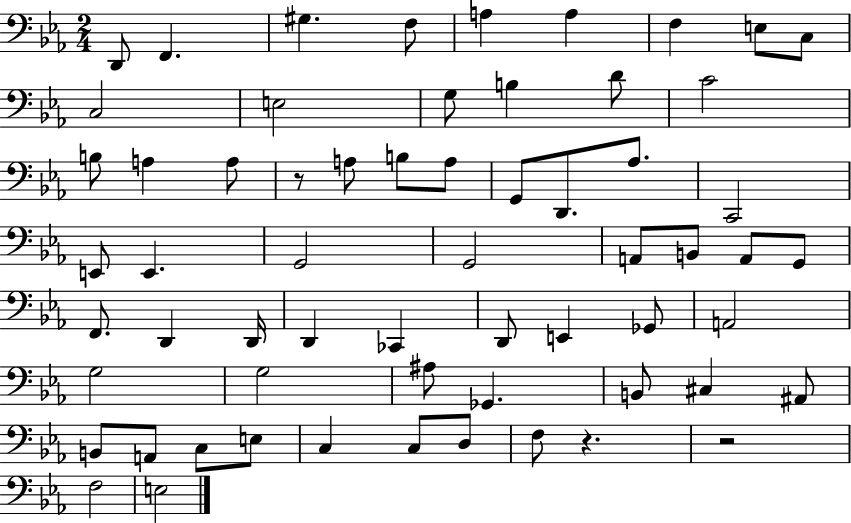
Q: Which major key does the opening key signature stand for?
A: Eb major